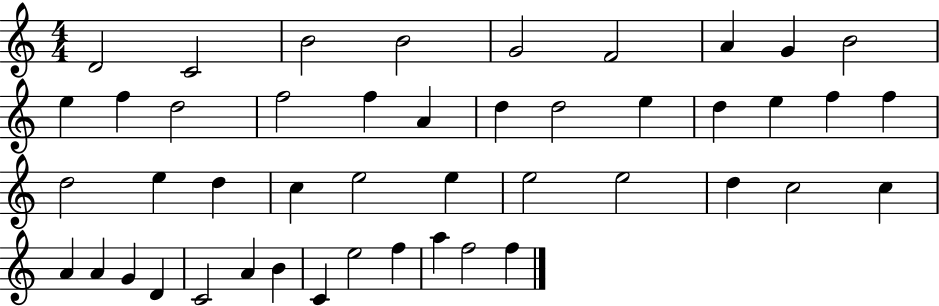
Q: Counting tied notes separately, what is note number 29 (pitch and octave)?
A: E5